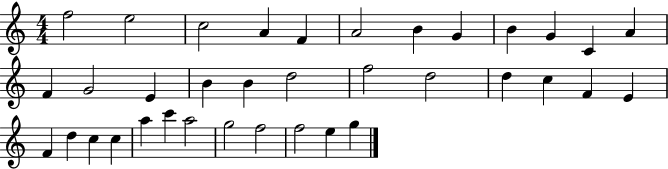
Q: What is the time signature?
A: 4/4